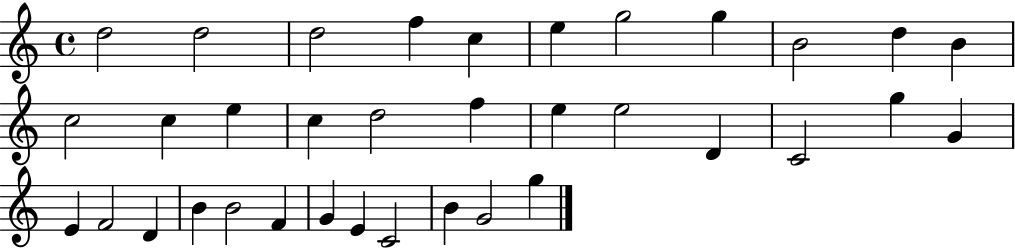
D5/h D5/h D5/h F5/q C5/q E5/q G5/h G5/q B4/h D5/q B4/q C5/h C5/q E5/q C5/q D5/h F5/q E5/q E5/h D4/q C4/h G5/q G4/q E4/q F4/h D4/q B4/q B4/h F4/q G4/q E4/q C4/h B4/q G4/h G5/q